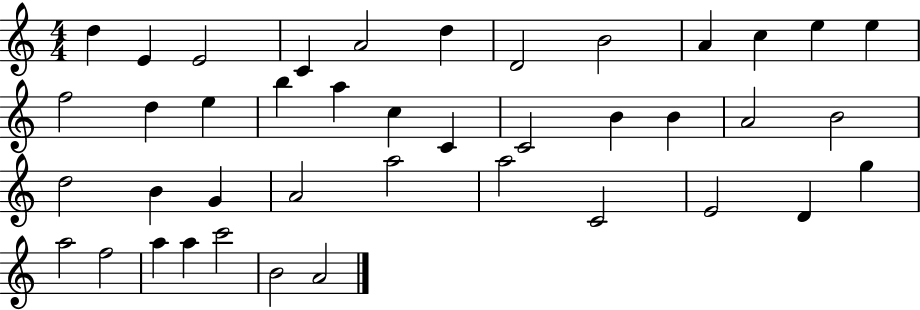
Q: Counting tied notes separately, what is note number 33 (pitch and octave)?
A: D4